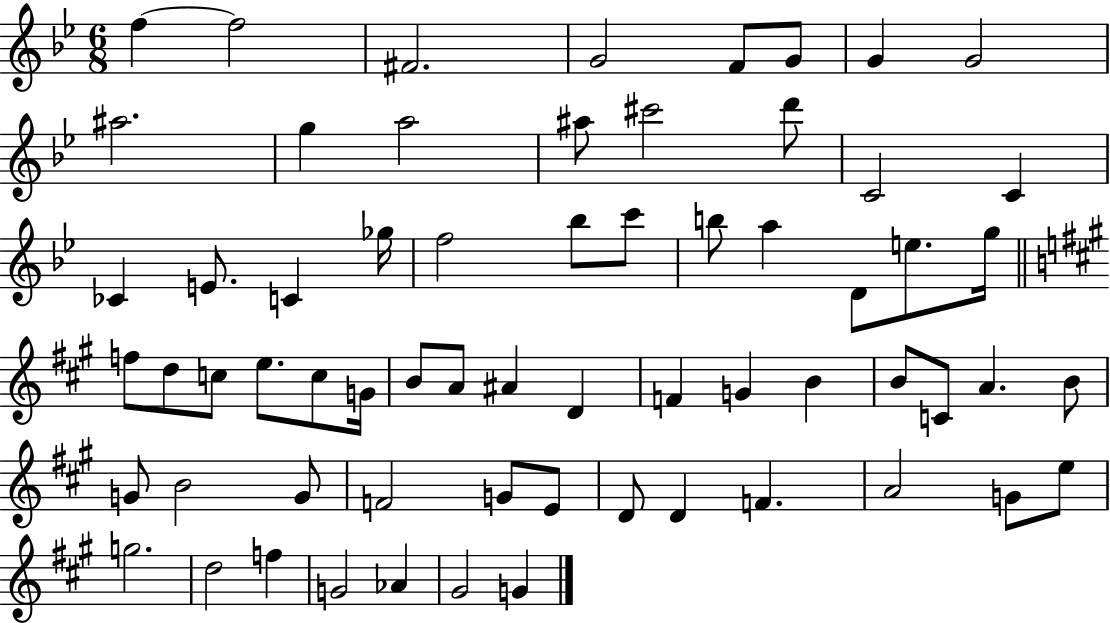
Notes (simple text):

F5/q F5/h F#4/h. G4/h F4/e G4/e G4/q G4/h A#5/h. G5/q A5/h A#5/e C#6/h D6/e C4/h C4/q Cb4/q E4/e. C4/q Gb5/s F5/h Bb5/e C6/e B5/e A5/q D4/e E5/e. G5/s F5/e D5/e C5/e E5/e. C5/e G4/s B4/e A4/e A#4/q D4/q F4/q G4/q B4/q B4/e C4/e A4/q. B4/e G4/e B4/h G4/e F4/h G4/e E4/e D4/e D4/q F4/q. A4/h G4/e E5/e G5/h. D5/h F5/q G4/h Ab4/q G#4/h G4/q